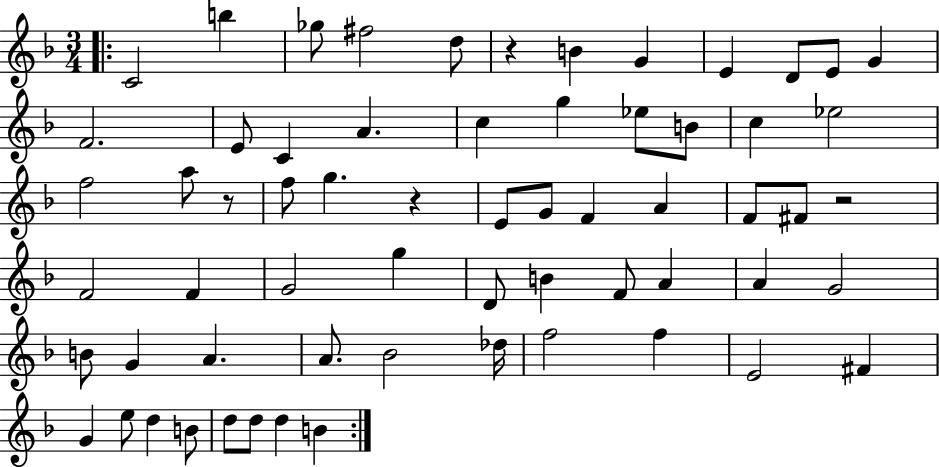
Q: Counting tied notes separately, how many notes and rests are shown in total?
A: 63